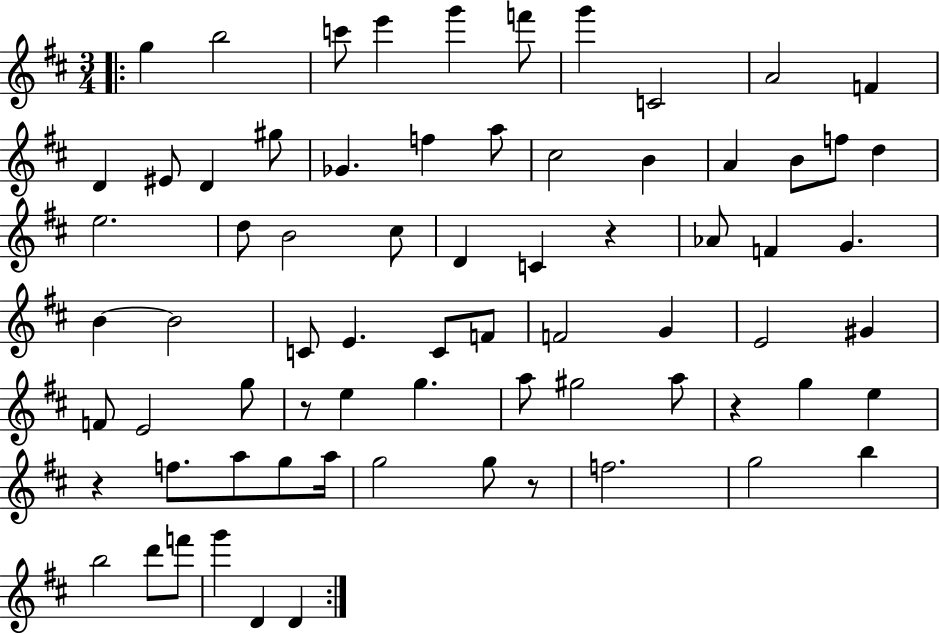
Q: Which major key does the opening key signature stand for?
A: D major